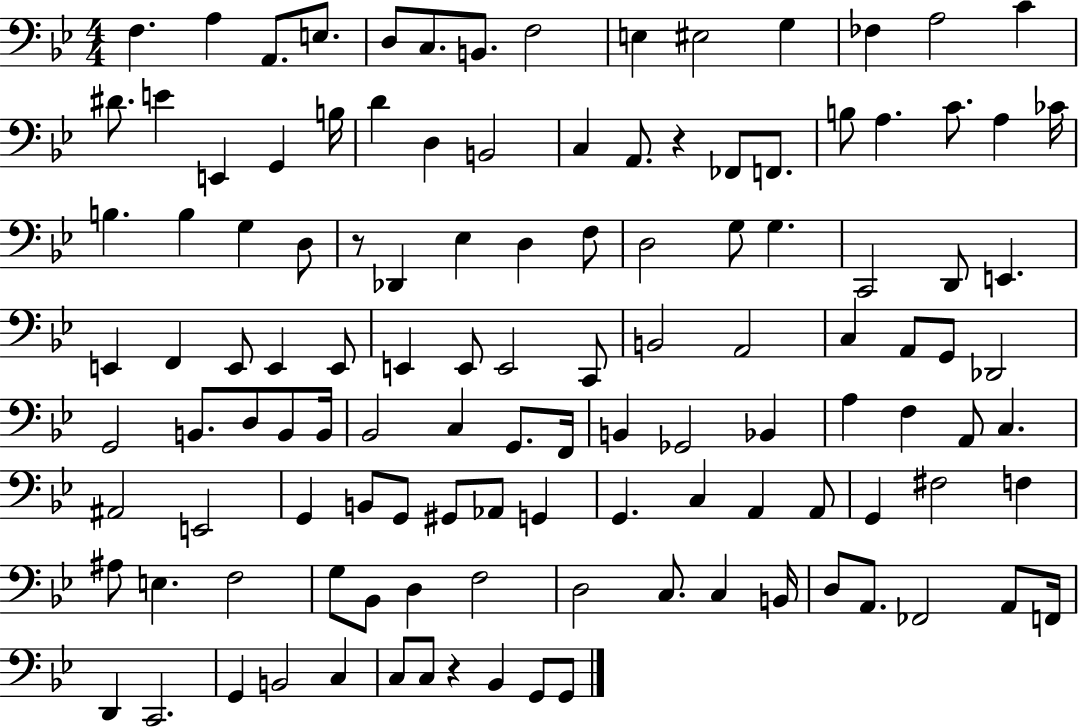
{
  \clef bass
  \numericTimeSignature
  \time 4/4
  \key bes \major
  f4. a4 a,8. e8. | d8 c8. b,8. f2 | e4 eis2 g4 | fes4 a2 c'4 | \break dis'8. e'4 e,4 g,4 b16 | d'4 d4 b,2 | c4 a,8. r4 fes,8 f,8. | b8 a4. c'8. a4 ces'16 | \break b4. b4 g4 d8 | r8 des,4 ees4 d4 f8 | d2 g8 g4. | c,2 d,8 e,4. | \break e,4 f,4 e,8 e,4 e,8 | e,4 e,8 e,2 c,8 | b,2 a,2 | c4 a,8 g,8 des,2 | \break g,2 b,8. d8 b,8 b,16 | bes,2 c4 g,8. f,16 | b,4 ges,2 bes,4 | a4 f4 a,8 c4. | \break ais,2 e,2 | g,4 b,8 g,8 gis,8 aes,8 g,4 | g,4. c4 a,4 a,8 | g,4 fis2 f4 | \break ais8 e4. f2 | g8 bes,8 d4 f2 | d2 c8. c4 b,16 | d8 a,8. fes,2 a,8 f,16 | \break d,4 c,2. | g,4 b,2 c4 | c8 c8 r4 bes,4 g,8 g,8 | \bar "|."
}